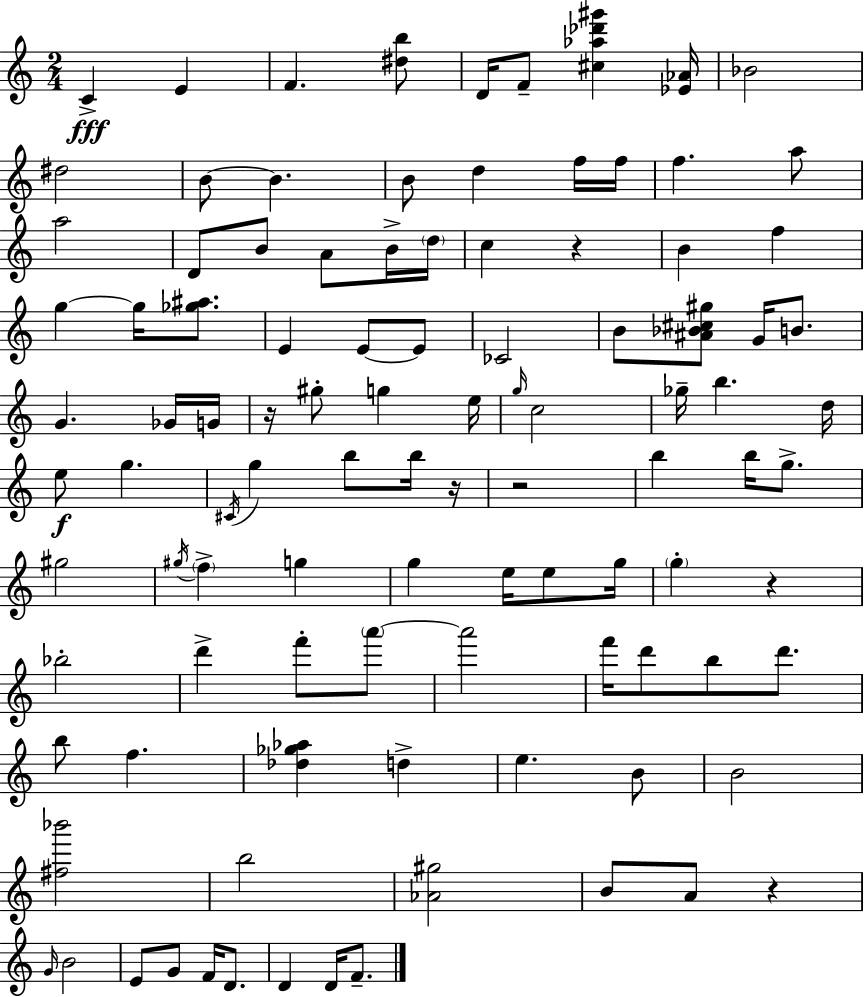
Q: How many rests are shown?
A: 6